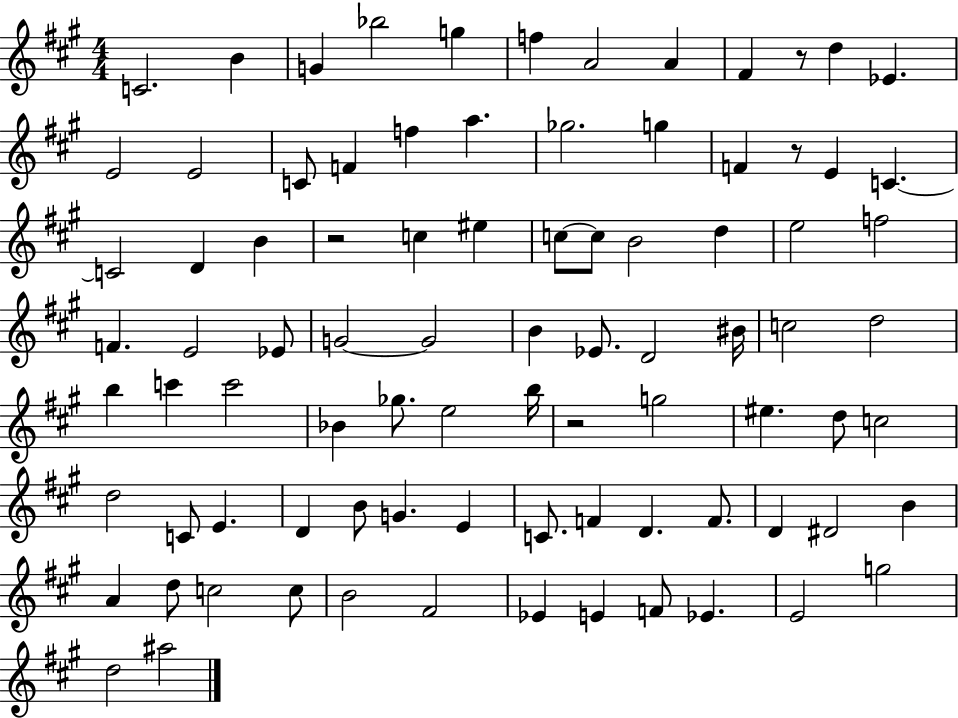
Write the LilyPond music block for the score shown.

{
  \clef treble
  \numericTimeSignature
  \time 4/4
  \key a \major
  c'2. b'4 | g'4 bes''2 g''4 | f''4 a'2 a'4 | fis'4 r8 d''4 ees'4. | \break e'2 e'2 | c'8 f'4 f''4 a''4. | ges''2. g''4 | f'4 r8 e'4 c'4.~ | \break c'2 d'4 b'4 | r2 c''4 eis''4 | c''8~ c''8 b'2 d''4 | e''2 f''2 | \break f'4. e'2 ees'8 | g'2~ g'2 | b'4 ees'8. d'2 bis'16 | c''2 d''2 | \break b''4 c'''4 c'''2 | bes'4 ges''8. e''2 b''16 | r2 g''2 | eis''4. d''8 c''2 | \break d''2 c'8 e'4. | d'4 b'8 g'4. e'4 | c'8. f'4 d'4. f'8. | d'4 dis'2 b'4 | \break a'4 d''8 c''2 c''8 | b'2 fis'2 | ees'4 e'4 f'8 ees'4. | e'2 g''2 | \break d''2 ais''2 | \bar "|."
}